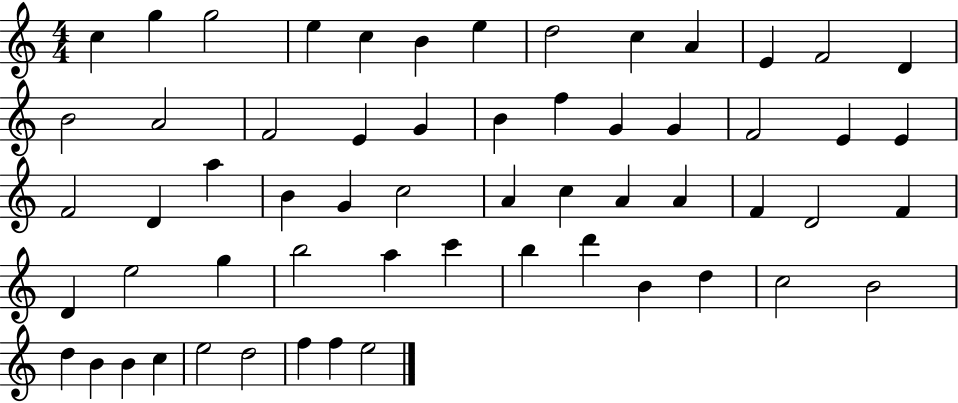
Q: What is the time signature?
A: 4/4